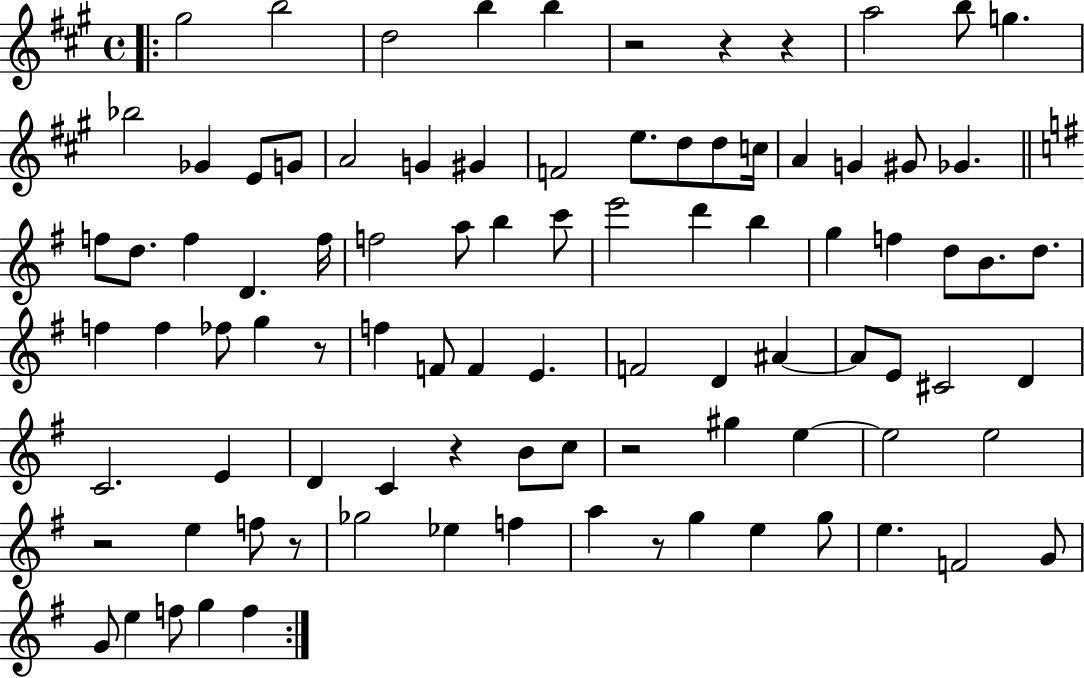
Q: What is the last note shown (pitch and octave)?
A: F5